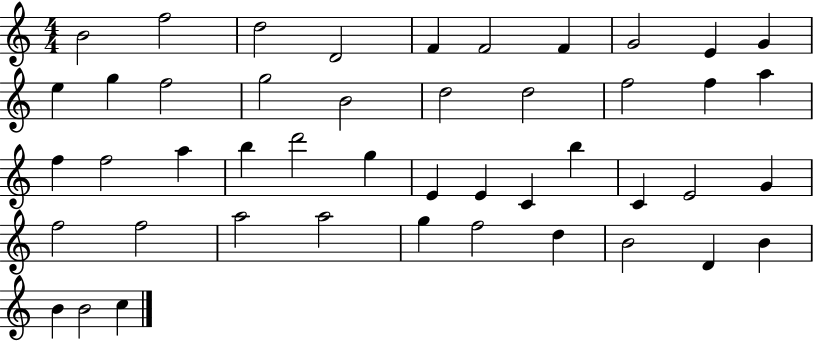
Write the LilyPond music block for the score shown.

{
  \clef treble
  \numericTimeSignature
  \time 4/4
  \key c \major
  b'2 f''2 | d''2 d'2 | f'4 f'2 f'4 | g'2 e'4 g'4 | \break e''4 g''4 f''2 | g''2 b'2 | d''2 d''2 | f''2 f''4 a''4 | \break f''4 f''2 a''4 | b''4 d'''2 g''4 | e'4 e'4 c'4 b''4 | c'4 e'2 g'4 | \break f''2 f''2 | a''2 a''2 | g''4 f''2 d''4 | b'2 d'4 b'4 | \break b'4 b'2 c''4 | \bar "|."
}